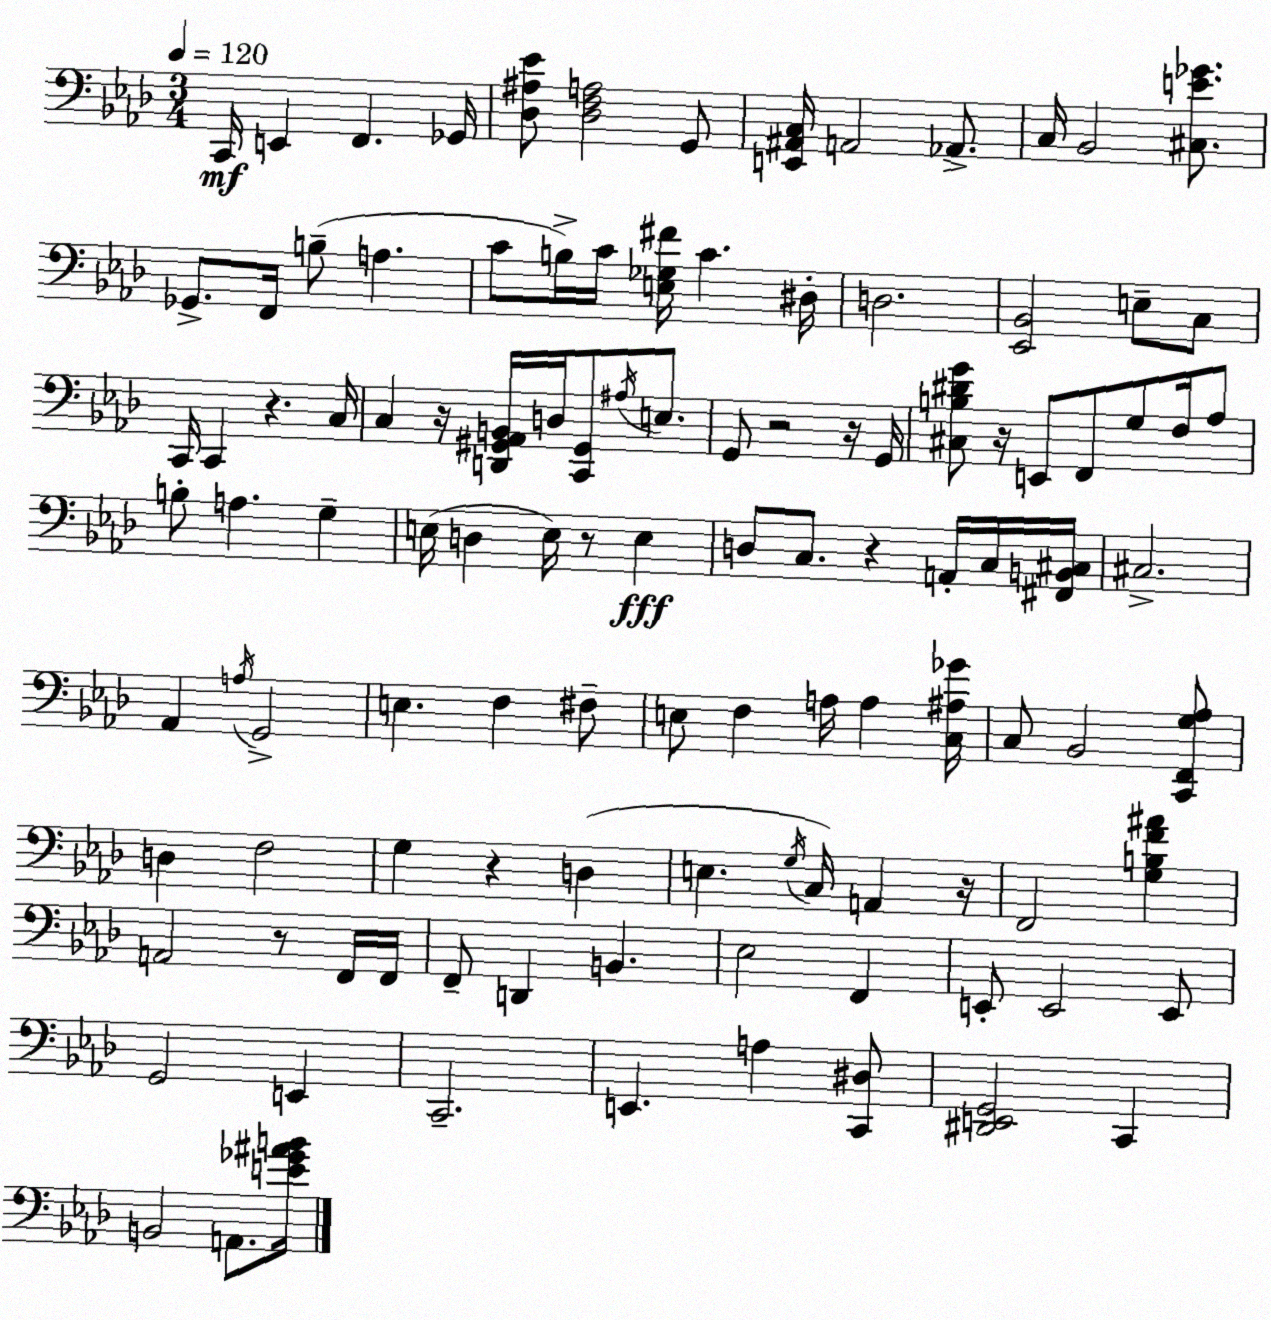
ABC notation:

X:1
T:
M:3/4
L:1/8
Q:1/4=120
K:Fm clef=bass
!mf!C,,/2 =E,,2 F,,3 _G,,/2 | [D,^A,E] [D,F,=A,]4 G,, | [=E,,^A,,C,]/2 =A,,4 !accent!_A,,3/2 | C,/2 B,,4 [^C,=E_G]3/2 |
!accent!_G,,3/2 F,,/2 (!tenuto!=B, =A,3 | C !accent!=B,/2) C/2 [=E,_G,^F]/2 C3 .^D,/2 | =D,6 | [E,,B,,]4 !tenuto!=E, C, |
C,,/2 C,,2 z3 C,/2 | C,2 z/2 [=D,,^G,,A,,=B,,]/2 =D,/2 [C,,^G,,] {/^A,/2} =E,3/2 | G,, z4 z/2 G,,/2 | [^C,=B,^DG] z/2 =E,, F,, G, F,/2 A, |
.=B, =A,3 !tenuto!G,2 | (=E,/2 =D,2 =E,/2) z !fff!=E,2 | =D, C,3/2 z2 .=A,,/2 C,/2 [^F,,=B,,^C,]/2 | !accent!^C,6 |
A,,2 {/=A,/2} !accent!G,,4 | =E,3 F,2 !tenuto!^F, | =E, F,2 =A,/2 =A,2 [C,^A,_G]/2 | C, B,,4 [C,,F,,G,A,] |
=D,2 F,4 | G,2 z2 (=D,2 | =E,3 {/G,/2} C,/2) =A,,2 z/2 | F,,4 [G,=B,F^A]2 |
=A,,4 z F,,/2 F,,/2 | !tenuto!F,, =D,,2 =B,,3 | E,4 F,,2 | .=E,, =E,,4 =E,, |
G,,4 =E,,2 | !tenuto!C,,6 | =E,,3 =A,2 [C,,^D,] | [^D,,=E,,G,,]4 C,,2 |
=B,,4 =A,,3/2 [=E_G^A=B]/2 |]